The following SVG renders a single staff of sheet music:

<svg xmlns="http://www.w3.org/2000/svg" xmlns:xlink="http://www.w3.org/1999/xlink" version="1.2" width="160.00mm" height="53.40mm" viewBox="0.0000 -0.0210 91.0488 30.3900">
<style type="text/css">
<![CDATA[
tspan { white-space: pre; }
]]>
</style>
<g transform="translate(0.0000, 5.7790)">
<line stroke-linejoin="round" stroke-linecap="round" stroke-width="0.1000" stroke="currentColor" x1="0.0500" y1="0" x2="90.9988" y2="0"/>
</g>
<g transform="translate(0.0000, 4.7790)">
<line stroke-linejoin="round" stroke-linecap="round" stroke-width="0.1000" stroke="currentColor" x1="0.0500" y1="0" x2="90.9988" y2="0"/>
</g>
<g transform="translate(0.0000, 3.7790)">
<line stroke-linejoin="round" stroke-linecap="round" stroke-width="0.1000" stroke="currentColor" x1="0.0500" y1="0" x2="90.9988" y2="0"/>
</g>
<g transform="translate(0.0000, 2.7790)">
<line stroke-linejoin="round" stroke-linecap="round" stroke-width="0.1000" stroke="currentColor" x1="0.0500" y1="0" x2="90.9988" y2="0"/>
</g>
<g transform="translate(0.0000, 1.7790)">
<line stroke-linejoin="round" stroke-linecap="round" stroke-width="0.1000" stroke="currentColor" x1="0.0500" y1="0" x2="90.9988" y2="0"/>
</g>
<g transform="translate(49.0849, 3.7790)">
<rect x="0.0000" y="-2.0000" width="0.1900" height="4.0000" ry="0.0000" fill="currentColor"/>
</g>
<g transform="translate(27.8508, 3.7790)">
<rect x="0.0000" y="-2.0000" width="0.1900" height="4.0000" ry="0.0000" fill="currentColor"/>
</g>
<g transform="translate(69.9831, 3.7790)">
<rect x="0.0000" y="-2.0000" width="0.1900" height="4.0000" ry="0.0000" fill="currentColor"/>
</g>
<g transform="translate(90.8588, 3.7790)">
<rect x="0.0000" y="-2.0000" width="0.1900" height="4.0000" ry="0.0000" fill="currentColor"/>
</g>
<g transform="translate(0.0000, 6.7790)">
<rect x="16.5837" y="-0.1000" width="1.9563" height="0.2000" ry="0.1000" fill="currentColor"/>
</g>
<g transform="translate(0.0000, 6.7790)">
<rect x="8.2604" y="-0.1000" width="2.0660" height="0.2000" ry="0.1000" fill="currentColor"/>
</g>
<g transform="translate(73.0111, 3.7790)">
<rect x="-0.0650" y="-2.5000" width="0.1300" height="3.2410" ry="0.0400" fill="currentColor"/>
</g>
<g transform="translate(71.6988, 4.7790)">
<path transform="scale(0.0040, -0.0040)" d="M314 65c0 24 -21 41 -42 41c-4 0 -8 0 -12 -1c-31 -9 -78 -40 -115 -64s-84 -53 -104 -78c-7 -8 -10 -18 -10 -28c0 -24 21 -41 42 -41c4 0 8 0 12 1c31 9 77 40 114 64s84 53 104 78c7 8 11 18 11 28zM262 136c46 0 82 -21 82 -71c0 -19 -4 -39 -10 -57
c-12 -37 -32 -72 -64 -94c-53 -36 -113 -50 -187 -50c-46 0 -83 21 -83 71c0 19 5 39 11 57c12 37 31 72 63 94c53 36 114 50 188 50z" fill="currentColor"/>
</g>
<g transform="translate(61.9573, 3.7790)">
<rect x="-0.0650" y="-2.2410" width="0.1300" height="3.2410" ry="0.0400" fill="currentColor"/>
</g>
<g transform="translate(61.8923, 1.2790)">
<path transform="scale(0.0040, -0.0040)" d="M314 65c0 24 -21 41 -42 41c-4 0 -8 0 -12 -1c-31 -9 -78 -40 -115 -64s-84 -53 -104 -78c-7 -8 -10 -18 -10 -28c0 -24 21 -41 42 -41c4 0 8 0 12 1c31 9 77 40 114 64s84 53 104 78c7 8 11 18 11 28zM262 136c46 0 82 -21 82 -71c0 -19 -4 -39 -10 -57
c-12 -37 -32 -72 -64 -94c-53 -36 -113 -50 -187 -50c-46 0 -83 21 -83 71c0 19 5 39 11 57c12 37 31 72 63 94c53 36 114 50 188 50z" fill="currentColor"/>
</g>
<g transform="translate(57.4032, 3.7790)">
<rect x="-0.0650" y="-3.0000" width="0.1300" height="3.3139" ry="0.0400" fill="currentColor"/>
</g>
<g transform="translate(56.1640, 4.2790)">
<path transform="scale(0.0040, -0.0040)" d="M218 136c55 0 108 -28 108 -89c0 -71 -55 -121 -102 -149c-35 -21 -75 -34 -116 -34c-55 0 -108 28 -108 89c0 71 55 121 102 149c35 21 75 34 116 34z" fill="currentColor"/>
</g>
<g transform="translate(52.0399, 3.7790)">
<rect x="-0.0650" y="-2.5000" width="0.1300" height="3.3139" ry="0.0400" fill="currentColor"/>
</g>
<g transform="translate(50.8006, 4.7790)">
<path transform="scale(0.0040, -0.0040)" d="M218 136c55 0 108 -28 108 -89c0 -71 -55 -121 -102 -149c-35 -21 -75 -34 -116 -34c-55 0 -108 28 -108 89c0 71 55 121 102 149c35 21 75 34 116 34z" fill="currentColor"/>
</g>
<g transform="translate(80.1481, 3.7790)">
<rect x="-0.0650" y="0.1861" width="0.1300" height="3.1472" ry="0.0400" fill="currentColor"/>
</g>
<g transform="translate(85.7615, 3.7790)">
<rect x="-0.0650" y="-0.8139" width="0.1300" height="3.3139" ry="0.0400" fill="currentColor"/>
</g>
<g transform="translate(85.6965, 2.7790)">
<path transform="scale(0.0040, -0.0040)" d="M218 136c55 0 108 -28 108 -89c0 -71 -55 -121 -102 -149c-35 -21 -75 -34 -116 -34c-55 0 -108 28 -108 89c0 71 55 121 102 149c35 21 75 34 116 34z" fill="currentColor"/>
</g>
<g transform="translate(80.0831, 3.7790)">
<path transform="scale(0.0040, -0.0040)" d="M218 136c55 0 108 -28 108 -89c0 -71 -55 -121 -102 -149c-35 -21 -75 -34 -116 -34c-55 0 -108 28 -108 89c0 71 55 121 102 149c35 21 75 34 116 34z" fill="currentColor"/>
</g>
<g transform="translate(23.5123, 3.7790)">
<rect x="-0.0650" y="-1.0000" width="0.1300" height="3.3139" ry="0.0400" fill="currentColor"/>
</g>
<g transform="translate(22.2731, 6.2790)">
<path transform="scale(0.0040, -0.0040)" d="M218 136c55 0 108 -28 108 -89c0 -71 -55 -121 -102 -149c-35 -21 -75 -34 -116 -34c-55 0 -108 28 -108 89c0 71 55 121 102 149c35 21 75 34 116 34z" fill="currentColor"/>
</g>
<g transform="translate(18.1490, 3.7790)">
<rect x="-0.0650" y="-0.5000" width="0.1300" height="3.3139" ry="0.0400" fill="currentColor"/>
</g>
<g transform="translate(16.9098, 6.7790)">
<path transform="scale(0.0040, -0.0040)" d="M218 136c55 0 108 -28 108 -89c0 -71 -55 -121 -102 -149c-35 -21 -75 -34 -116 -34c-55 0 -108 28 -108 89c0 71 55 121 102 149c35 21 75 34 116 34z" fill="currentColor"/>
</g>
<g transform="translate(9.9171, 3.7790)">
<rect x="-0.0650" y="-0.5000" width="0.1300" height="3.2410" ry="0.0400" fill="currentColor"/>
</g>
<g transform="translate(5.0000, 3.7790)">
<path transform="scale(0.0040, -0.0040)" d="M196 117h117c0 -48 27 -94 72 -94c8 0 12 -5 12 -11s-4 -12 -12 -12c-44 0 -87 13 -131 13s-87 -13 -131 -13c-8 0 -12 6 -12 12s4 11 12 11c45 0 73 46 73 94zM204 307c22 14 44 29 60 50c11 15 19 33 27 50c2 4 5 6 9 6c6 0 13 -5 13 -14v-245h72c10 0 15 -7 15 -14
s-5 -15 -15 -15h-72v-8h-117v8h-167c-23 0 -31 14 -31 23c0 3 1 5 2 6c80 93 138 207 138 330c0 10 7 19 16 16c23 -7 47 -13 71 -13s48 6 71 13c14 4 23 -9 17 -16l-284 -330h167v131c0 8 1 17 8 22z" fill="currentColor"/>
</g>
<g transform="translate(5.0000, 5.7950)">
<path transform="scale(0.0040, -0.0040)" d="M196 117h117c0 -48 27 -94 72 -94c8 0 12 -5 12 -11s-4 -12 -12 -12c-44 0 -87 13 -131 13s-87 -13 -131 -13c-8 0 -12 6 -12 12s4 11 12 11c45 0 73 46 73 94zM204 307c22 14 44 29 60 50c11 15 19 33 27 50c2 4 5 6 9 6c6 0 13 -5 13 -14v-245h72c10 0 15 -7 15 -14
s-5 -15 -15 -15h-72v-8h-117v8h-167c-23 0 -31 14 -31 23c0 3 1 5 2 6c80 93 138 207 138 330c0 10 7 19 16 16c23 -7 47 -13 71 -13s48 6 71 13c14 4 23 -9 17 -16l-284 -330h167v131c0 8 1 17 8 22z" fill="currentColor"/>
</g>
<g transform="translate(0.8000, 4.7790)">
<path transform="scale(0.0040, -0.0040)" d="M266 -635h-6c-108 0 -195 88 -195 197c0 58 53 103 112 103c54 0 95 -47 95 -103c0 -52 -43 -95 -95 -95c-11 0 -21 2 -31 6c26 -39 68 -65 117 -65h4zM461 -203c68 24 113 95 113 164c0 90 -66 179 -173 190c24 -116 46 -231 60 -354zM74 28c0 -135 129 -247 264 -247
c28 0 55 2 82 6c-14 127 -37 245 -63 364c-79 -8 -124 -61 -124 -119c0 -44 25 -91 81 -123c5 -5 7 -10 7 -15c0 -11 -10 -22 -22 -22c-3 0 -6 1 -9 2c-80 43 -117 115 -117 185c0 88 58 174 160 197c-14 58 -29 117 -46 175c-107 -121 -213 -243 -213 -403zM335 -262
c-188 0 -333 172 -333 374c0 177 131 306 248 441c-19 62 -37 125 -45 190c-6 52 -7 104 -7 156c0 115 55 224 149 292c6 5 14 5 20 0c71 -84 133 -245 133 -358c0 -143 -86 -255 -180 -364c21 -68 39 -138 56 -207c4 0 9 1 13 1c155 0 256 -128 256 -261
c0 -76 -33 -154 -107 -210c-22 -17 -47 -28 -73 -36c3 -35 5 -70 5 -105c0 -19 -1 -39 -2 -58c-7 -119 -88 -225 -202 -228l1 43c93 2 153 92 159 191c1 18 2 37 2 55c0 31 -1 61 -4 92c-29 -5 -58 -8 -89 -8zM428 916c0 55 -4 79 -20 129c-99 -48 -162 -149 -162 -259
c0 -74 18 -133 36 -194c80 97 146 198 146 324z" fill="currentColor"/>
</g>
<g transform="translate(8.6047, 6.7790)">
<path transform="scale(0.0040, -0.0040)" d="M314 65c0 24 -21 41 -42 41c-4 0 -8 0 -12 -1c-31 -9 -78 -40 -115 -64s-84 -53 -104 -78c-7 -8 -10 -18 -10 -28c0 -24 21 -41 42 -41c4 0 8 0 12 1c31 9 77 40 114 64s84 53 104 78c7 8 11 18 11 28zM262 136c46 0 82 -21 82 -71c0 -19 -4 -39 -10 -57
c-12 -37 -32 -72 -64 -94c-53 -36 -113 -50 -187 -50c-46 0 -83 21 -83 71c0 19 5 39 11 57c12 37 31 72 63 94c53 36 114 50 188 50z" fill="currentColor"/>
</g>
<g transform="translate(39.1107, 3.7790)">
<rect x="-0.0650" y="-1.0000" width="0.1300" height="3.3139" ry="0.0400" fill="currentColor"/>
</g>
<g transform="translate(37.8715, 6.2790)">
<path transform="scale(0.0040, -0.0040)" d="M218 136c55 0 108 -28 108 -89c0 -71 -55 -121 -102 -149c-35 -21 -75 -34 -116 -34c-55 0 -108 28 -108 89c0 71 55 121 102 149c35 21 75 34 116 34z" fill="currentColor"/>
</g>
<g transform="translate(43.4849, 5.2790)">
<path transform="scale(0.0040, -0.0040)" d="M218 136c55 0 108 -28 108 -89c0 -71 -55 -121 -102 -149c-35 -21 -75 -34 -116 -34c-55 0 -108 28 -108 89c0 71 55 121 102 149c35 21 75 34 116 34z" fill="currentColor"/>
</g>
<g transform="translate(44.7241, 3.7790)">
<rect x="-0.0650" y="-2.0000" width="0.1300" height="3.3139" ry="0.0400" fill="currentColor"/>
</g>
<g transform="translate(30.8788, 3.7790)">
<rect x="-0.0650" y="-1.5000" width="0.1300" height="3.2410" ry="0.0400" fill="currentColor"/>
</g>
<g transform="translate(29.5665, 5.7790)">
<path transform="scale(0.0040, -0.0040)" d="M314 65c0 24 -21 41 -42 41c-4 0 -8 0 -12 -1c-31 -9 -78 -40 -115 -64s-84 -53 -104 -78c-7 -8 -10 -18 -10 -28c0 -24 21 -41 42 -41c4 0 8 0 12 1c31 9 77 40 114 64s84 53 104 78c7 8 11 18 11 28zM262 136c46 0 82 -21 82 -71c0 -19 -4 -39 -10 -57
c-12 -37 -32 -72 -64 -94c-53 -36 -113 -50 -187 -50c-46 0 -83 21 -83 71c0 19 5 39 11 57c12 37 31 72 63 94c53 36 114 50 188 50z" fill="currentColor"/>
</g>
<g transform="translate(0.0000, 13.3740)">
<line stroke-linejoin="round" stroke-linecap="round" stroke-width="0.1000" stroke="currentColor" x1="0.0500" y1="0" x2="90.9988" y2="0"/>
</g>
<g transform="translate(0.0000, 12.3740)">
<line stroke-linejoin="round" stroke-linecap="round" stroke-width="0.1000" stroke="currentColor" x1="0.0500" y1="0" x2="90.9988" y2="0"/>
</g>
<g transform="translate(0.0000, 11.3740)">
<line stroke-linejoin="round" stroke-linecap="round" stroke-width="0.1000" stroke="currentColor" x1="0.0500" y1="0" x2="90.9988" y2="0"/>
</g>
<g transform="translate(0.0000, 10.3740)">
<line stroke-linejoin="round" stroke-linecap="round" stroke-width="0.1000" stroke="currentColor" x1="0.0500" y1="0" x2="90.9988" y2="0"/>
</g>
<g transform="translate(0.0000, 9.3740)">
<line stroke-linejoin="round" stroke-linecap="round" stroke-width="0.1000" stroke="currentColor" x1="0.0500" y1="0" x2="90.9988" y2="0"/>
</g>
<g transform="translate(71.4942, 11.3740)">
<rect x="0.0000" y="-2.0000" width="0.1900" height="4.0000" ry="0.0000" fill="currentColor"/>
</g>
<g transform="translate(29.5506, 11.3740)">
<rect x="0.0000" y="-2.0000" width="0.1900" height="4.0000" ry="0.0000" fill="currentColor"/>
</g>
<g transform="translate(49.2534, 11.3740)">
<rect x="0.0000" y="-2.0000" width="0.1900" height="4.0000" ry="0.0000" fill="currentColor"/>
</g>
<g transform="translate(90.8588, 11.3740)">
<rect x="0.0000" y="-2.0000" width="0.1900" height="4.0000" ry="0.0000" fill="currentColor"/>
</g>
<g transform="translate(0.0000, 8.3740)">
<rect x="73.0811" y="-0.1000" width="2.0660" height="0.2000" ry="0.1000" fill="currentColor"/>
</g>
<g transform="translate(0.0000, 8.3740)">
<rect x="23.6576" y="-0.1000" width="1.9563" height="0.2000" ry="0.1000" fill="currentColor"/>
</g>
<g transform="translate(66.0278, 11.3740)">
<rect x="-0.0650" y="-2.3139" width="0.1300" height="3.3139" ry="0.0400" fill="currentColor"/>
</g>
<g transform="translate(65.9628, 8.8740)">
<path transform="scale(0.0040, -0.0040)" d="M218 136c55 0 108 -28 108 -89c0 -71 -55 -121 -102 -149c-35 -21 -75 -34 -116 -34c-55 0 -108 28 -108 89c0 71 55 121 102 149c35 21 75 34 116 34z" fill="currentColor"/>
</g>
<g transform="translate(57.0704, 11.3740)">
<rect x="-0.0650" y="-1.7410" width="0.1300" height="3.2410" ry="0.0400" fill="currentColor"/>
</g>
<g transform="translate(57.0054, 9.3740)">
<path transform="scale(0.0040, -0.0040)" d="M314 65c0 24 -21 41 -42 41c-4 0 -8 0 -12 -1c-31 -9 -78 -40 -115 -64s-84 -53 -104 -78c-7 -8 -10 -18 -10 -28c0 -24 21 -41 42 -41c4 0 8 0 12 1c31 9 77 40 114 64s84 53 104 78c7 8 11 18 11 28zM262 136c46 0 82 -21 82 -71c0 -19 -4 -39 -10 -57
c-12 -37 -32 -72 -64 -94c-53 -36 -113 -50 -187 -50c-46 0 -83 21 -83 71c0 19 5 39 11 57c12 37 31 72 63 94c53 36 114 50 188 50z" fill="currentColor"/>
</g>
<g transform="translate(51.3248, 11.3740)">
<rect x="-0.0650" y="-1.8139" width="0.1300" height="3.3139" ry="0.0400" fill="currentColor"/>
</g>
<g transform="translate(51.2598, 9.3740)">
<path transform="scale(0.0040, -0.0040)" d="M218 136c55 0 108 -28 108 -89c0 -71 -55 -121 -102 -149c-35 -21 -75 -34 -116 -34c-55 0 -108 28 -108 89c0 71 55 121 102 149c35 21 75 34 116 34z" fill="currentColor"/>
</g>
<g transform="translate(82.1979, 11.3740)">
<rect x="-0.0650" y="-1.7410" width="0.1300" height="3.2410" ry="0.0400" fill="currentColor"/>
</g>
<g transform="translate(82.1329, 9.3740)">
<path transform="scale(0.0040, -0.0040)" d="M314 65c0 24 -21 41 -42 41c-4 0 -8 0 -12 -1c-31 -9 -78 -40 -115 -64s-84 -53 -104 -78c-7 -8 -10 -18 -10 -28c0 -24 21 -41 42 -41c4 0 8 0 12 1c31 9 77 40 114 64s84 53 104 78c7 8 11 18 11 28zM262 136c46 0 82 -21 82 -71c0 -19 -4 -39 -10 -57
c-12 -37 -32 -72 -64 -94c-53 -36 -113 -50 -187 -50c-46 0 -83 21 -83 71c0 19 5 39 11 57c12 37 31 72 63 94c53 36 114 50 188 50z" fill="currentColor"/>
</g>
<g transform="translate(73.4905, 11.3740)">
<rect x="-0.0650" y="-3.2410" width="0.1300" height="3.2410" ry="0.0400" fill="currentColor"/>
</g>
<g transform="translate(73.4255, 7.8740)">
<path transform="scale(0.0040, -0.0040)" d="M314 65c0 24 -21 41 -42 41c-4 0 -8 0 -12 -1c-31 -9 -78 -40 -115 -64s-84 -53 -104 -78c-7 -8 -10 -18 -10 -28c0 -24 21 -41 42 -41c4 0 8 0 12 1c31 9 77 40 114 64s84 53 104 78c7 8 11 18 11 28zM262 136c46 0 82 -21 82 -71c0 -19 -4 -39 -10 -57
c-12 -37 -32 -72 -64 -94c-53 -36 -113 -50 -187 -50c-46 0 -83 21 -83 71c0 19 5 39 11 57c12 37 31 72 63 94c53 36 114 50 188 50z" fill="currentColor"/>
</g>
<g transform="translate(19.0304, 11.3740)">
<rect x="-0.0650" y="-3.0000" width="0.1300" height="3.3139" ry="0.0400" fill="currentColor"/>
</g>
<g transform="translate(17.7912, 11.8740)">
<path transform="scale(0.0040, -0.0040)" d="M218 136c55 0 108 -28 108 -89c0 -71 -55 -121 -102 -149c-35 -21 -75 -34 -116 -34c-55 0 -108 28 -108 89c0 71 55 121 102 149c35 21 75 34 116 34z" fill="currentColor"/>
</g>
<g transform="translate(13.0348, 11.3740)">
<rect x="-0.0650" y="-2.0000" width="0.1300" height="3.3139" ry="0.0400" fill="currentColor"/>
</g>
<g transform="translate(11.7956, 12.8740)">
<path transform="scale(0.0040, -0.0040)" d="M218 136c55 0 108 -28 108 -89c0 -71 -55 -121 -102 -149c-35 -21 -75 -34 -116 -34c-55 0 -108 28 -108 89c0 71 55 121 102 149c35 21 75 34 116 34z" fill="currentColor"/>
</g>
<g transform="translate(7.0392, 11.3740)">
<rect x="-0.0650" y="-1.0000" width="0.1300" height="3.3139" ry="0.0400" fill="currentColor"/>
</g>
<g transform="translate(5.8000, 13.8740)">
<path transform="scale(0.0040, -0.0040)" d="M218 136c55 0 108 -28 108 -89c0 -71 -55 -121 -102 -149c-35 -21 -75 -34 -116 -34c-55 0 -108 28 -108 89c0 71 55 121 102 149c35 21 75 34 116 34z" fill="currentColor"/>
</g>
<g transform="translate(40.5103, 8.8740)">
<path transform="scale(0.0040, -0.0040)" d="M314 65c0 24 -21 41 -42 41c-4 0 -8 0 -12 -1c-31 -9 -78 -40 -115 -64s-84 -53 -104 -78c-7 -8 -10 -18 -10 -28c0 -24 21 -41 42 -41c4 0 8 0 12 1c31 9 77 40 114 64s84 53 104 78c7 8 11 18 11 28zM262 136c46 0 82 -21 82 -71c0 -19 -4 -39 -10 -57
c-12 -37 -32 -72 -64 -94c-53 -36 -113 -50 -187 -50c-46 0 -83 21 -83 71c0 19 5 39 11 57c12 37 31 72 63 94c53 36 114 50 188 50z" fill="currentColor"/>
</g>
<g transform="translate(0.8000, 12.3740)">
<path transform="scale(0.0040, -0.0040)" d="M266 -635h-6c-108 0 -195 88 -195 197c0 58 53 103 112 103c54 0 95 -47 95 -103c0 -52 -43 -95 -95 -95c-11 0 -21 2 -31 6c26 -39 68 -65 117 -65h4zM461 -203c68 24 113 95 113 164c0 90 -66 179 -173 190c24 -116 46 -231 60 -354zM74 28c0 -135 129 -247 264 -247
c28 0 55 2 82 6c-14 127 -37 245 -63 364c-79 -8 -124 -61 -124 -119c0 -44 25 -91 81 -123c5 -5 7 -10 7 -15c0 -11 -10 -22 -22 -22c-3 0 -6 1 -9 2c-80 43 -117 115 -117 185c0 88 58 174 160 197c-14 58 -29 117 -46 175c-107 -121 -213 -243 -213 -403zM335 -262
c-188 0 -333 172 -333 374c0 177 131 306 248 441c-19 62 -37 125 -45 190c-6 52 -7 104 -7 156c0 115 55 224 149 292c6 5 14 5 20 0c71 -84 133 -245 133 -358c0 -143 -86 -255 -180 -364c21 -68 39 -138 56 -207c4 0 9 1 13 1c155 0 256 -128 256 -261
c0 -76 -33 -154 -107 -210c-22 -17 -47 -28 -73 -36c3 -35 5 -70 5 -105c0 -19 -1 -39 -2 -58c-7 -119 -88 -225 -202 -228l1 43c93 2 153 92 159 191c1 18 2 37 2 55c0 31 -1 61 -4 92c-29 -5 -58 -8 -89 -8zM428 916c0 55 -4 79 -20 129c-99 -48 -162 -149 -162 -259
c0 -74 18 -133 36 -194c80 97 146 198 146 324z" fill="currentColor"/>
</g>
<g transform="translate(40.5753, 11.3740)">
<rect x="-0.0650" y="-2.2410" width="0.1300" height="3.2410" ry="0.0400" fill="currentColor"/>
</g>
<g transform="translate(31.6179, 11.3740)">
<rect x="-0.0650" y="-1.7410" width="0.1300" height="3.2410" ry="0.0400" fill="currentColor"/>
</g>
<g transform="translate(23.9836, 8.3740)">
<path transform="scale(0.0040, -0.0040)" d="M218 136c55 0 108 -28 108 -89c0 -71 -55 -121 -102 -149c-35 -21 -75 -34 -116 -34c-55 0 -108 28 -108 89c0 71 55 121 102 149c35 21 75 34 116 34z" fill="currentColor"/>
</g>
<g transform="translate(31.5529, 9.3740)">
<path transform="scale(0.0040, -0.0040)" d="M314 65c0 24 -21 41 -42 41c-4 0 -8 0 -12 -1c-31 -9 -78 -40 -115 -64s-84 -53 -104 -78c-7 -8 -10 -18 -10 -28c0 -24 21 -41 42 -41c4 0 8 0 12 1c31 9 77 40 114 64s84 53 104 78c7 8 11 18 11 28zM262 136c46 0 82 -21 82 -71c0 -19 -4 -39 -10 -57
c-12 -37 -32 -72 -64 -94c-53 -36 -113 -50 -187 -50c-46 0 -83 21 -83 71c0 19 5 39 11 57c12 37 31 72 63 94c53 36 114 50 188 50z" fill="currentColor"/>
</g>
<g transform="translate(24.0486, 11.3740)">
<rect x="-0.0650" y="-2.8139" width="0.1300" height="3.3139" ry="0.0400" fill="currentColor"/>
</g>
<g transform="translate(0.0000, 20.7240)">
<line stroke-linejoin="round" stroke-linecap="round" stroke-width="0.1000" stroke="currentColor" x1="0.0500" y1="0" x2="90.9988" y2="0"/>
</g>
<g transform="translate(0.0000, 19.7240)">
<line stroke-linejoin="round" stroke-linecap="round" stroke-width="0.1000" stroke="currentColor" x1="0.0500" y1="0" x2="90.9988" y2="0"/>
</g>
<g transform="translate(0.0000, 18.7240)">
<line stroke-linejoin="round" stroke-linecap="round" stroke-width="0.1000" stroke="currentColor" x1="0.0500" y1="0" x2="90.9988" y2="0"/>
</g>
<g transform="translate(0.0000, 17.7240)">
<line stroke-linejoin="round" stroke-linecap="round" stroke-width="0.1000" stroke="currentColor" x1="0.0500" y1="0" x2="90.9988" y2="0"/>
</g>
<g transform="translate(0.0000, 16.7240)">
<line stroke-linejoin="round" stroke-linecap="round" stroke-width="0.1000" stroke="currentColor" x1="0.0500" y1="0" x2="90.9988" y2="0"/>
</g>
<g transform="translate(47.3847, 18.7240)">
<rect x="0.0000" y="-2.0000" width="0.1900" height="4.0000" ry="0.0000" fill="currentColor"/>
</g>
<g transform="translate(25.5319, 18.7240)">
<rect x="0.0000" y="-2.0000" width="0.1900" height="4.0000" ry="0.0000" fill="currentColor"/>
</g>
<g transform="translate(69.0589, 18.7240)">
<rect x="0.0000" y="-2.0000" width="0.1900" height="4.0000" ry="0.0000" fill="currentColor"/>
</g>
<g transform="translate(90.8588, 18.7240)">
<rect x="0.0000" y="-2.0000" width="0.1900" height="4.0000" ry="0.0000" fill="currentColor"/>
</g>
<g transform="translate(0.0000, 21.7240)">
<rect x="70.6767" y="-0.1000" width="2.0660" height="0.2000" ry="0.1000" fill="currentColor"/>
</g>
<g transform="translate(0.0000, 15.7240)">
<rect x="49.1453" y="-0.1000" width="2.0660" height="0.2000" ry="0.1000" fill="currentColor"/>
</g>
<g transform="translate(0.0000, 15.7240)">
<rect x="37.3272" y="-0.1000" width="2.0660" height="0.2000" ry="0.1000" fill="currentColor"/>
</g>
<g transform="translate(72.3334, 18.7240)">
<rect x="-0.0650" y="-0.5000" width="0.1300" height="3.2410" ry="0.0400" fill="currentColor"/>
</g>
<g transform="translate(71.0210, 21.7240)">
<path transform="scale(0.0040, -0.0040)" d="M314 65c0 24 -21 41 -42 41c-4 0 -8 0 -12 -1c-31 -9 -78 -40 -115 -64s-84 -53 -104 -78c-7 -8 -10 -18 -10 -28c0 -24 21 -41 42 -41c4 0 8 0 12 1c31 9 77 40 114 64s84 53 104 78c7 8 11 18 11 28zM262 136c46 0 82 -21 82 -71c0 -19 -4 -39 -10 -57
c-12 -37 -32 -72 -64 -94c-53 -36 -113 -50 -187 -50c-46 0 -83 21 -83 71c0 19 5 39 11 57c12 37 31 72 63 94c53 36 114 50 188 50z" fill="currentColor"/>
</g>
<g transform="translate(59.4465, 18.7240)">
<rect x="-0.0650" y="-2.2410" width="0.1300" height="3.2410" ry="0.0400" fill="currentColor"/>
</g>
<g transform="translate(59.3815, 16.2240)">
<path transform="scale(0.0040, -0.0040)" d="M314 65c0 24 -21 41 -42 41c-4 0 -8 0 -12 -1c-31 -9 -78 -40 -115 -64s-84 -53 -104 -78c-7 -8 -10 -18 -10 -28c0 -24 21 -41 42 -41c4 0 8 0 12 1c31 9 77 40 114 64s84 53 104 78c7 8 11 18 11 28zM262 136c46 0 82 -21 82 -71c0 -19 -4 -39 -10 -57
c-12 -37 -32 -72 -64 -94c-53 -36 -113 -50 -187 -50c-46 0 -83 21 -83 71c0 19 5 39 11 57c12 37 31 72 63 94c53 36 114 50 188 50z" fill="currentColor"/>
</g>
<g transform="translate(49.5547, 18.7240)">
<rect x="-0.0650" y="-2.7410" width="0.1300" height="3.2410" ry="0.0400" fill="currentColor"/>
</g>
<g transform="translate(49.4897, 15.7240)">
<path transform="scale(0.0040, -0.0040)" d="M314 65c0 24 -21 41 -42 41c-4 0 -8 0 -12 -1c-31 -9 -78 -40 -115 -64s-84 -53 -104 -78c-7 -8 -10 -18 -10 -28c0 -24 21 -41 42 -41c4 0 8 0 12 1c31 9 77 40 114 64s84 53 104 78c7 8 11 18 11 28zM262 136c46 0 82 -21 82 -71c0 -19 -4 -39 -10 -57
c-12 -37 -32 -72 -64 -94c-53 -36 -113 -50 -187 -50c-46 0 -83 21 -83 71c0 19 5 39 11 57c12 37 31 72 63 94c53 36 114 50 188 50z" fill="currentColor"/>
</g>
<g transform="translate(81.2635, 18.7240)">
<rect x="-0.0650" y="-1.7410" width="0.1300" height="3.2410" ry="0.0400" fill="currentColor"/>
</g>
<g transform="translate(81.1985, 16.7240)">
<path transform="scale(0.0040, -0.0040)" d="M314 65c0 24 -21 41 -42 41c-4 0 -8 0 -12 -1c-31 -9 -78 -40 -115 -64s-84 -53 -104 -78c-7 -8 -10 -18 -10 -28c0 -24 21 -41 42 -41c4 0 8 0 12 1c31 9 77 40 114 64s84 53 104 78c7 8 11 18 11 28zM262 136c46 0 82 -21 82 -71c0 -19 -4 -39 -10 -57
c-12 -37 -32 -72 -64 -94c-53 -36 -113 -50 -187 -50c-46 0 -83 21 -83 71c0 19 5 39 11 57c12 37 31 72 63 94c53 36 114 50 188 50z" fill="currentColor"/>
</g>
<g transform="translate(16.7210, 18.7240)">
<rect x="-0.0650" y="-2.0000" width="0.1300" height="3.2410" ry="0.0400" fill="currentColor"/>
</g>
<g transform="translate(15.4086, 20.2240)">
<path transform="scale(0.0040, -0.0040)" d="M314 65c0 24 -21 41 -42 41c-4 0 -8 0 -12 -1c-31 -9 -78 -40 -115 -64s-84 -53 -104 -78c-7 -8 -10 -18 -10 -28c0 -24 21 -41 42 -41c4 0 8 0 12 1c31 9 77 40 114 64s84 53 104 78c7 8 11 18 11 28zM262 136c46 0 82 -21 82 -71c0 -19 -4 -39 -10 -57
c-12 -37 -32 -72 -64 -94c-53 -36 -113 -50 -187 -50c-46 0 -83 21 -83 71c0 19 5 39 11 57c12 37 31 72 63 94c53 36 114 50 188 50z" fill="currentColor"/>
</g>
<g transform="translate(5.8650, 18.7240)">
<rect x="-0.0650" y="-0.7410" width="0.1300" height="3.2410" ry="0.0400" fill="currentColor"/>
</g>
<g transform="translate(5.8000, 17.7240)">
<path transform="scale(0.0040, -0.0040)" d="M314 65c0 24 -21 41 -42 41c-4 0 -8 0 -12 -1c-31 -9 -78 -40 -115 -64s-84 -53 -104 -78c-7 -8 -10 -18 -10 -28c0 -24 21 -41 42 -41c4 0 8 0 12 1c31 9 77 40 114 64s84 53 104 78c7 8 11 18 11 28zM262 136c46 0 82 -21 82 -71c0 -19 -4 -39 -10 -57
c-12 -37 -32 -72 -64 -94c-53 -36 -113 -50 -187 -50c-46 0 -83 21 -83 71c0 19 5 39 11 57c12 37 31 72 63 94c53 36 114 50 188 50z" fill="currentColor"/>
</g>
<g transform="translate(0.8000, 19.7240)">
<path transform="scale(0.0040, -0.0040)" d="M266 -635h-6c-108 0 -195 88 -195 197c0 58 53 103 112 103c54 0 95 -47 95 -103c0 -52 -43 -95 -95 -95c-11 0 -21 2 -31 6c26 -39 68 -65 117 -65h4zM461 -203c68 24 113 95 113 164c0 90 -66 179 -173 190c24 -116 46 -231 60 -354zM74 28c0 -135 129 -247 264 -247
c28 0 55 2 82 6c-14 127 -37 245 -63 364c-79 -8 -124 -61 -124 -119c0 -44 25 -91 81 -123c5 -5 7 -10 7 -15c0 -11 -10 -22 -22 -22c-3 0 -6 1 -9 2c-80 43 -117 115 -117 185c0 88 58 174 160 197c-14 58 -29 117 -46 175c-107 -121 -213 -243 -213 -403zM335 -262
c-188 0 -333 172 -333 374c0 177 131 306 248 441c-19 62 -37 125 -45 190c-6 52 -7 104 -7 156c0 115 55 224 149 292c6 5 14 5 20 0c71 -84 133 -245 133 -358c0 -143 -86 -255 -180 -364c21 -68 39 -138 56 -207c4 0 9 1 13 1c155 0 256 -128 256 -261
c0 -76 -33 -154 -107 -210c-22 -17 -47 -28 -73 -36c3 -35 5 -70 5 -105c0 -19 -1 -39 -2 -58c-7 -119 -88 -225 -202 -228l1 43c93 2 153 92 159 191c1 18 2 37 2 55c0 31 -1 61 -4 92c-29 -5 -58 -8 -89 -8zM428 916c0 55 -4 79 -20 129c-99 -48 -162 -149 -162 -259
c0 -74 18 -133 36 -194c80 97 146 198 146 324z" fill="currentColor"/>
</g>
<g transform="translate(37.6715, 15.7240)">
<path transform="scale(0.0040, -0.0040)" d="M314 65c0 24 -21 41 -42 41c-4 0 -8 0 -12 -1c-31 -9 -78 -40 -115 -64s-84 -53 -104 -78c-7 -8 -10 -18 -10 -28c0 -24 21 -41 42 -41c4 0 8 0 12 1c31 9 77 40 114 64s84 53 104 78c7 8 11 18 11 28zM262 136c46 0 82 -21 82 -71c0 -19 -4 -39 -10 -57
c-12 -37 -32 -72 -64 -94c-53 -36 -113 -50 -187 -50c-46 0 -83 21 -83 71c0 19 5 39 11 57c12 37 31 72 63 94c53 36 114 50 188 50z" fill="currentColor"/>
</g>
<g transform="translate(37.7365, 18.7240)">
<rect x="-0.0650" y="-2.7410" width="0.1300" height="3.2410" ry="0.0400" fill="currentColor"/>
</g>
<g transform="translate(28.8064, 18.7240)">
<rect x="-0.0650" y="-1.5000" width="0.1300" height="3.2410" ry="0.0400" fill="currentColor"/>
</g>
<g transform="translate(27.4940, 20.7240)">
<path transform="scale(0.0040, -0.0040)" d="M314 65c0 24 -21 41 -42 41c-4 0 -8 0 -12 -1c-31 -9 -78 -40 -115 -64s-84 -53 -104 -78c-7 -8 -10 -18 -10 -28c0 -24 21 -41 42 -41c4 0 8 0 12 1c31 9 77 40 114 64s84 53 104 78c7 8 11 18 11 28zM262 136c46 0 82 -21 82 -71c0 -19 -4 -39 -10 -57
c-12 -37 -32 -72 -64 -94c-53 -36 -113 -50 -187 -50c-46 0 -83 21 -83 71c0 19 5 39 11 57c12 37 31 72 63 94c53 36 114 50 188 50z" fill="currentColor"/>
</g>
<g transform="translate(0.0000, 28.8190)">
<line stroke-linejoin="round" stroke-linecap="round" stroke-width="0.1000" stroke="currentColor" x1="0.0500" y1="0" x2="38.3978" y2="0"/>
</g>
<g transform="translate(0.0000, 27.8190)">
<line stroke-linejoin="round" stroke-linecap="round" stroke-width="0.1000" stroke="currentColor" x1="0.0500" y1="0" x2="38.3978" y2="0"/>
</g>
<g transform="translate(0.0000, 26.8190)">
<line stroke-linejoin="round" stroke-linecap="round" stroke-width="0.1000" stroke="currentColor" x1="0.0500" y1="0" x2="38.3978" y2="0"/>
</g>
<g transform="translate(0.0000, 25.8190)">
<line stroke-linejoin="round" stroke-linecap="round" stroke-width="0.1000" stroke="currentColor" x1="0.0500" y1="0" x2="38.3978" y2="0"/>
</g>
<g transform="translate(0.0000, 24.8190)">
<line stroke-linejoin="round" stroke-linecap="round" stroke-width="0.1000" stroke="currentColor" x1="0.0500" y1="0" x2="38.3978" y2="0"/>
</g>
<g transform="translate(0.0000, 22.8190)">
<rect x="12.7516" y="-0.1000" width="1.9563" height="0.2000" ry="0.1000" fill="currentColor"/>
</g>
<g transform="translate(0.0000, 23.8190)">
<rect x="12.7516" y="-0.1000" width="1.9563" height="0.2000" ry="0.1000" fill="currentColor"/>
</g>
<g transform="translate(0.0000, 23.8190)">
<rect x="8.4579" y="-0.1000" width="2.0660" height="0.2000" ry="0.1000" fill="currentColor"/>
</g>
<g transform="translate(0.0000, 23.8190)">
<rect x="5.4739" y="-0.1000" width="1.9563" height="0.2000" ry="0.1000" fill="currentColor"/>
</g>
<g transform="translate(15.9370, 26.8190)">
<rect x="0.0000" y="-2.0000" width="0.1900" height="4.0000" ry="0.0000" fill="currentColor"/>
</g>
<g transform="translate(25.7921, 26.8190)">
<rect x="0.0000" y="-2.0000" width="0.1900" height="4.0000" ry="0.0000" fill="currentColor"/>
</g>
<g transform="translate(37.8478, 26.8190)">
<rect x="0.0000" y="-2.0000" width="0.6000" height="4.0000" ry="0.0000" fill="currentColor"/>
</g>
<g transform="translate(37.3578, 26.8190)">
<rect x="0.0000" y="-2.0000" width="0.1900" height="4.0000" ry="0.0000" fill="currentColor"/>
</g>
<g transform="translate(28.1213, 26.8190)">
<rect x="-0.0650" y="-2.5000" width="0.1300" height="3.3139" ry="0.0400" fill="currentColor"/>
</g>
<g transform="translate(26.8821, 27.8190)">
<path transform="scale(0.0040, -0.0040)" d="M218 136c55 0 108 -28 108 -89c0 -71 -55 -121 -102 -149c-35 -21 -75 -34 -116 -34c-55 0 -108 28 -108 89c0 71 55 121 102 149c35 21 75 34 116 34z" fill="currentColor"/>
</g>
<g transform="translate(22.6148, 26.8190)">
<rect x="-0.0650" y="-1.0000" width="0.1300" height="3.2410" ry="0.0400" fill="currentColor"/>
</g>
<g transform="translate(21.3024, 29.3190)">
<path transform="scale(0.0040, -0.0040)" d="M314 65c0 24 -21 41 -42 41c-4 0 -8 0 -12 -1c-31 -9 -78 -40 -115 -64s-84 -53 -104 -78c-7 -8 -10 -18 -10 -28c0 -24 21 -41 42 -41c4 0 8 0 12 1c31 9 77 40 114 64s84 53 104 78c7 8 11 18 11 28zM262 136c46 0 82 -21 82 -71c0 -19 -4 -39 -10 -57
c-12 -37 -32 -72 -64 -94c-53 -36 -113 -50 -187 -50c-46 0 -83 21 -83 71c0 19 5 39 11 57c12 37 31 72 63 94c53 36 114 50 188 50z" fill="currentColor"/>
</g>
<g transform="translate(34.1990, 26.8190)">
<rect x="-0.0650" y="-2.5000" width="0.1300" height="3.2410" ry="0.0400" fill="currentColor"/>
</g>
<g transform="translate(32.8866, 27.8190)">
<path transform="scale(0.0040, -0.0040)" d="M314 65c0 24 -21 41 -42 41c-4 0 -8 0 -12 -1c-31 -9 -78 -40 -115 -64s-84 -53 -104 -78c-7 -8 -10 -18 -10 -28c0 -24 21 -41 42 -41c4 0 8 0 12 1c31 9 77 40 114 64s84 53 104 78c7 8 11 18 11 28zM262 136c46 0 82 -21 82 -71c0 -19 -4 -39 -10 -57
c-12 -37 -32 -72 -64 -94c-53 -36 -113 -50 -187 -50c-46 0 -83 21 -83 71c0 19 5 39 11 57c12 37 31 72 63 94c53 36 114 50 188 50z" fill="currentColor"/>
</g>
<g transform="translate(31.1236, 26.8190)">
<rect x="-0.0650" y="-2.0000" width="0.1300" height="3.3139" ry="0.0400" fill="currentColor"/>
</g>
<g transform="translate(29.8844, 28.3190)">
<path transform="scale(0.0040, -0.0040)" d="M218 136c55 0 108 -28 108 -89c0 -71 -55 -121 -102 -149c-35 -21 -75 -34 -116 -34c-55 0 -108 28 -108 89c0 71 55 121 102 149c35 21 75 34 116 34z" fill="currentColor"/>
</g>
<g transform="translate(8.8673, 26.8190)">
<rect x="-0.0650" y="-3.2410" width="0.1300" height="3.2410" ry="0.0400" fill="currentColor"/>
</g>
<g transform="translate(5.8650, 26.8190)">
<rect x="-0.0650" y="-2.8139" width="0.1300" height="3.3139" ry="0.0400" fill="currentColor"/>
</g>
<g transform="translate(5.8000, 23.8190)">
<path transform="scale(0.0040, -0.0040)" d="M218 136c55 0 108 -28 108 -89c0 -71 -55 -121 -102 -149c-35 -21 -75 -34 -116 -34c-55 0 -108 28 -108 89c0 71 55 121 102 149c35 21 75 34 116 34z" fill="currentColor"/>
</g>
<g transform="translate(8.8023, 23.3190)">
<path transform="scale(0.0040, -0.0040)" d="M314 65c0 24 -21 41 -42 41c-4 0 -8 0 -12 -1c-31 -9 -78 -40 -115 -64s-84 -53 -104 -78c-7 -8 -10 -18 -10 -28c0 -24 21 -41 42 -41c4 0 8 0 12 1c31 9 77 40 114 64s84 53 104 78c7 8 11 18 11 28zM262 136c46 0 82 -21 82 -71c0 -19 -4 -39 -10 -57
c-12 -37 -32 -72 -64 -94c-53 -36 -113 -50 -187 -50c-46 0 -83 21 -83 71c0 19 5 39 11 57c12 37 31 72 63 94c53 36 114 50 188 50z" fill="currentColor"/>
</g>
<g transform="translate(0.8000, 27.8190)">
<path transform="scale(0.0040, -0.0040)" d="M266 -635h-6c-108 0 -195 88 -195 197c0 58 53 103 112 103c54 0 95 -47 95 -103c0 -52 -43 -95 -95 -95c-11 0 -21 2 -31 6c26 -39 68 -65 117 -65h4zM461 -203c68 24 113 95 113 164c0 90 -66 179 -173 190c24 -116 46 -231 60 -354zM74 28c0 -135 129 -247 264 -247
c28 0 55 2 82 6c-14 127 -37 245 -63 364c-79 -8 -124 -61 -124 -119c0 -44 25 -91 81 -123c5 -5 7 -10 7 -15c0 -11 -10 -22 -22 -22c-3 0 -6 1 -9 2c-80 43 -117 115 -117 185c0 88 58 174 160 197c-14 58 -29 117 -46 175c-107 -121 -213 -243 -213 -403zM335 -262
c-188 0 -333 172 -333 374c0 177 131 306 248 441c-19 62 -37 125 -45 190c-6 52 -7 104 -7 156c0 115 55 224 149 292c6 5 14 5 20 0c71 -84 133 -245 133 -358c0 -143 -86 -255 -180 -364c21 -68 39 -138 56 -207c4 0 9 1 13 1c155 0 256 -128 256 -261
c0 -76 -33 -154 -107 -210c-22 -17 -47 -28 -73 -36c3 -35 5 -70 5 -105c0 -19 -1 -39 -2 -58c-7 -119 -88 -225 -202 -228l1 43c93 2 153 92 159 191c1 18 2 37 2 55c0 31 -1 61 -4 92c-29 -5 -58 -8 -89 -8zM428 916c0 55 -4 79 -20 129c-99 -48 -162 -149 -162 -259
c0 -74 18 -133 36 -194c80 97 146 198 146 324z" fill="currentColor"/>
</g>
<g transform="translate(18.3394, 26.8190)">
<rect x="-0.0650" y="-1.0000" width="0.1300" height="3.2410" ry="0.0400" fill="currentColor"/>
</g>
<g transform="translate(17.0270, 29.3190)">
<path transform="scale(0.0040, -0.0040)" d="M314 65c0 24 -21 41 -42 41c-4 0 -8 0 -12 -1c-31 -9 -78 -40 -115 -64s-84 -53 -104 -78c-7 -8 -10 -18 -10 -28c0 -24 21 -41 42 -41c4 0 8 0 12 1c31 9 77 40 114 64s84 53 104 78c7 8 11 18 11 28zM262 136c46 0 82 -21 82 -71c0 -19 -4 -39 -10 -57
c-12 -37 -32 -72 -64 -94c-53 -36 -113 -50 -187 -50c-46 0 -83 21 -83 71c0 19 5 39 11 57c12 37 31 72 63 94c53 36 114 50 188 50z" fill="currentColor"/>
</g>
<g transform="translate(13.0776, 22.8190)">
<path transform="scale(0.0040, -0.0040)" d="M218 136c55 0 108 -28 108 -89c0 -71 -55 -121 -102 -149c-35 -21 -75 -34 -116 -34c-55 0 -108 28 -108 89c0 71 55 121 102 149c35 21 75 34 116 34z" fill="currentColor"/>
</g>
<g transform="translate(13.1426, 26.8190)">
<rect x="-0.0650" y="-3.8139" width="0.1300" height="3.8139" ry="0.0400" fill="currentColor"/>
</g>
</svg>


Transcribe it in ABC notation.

X:1
T:
M:4/4
L:1/8
K:C
C4 C2 D2 | E4 D2 F2 | G2 A2 g4 | G4 B2 d2 |
D2 F2 A2 a2 | f4 g4 | f2 f4 g2 | b4 f4 |
d4 F4 | E4 a4 | a4 g4 | C4 f4 |
a2 b4 c'2 | D4 D4 | G2 F2 G4 |]